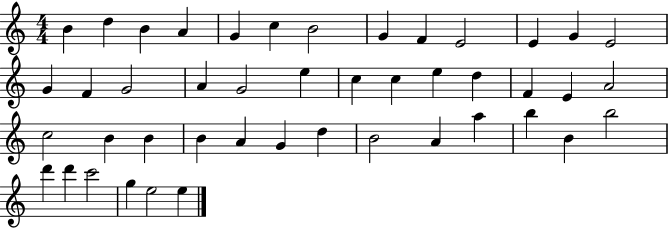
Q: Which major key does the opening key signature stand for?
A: C major